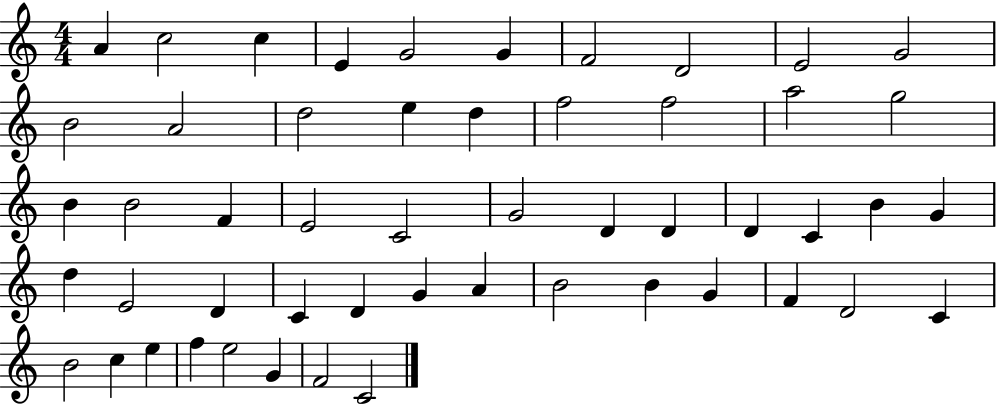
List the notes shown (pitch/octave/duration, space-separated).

A4/q C5/h C5/q E4/q G4/h G4/q F4/h D4/h E4/h G4/h B4/h A4/h D5/h E5/q D5/q F5/h F5/h A5/h G5/h B4/q B4/h F4/q E4/h C4/h G4/h D4/q D4/q D4/q C4/q B4/q G4/q D5/q E4/h D4/q C4/q D4/q G4/q A4/q B4/h B4/q G4/q F4/q D4/h C4/q B4/h C5/q E5/q F5/q E5/h G4/q F4/h C4/h